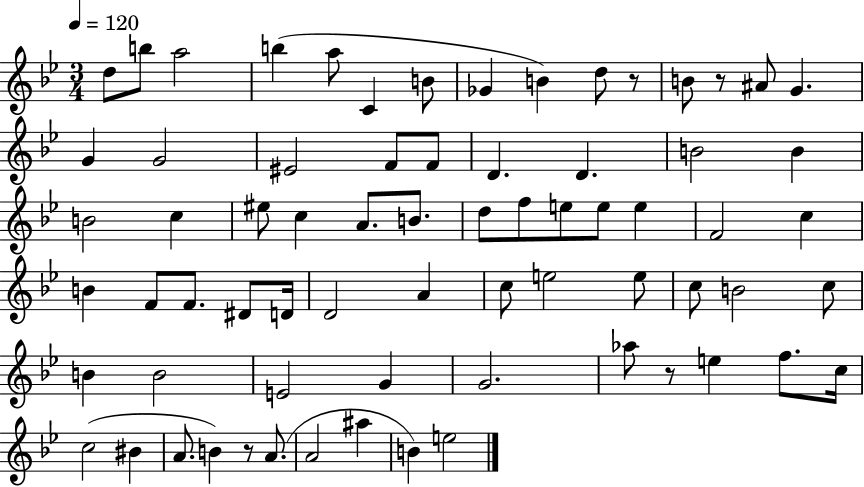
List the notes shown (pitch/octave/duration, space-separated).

D5/e B5/e A5/h B5/q A5/e C4/q B4/e Gb4/q B4/q D5/e R/e B4/e R/e A#4/e G4/q. G4/q G4/h E#4/h F4/e F4/e D4/q. D4/q. B4/h B4/q B4/h C5/q E#5/e C5/q A4/e. B4/e. D5/e F5/e E5/e E5/e E5/q F4/h C5/q B4/q F4/e F4/e. D#4/e D4/s D4/h A4/q C5/e E5/h E5/e C5/e B4/h C5/e B4/q B4/h E4/h G4/q G4/h. Ab5/e R/e E5/q F5/e. C5/s C5/h B#4/q A4/e. B4/q R/e A4/e. A4/h A#5/q B4/q E5/h